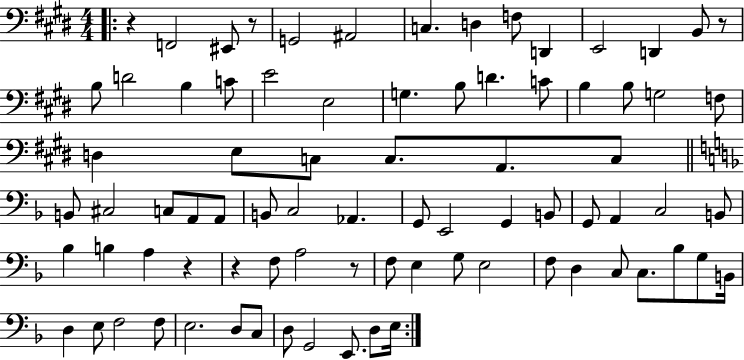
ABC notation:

X:1
T:
M:4/4
L:1/8
K:E clef=bass
|: z2 =F,,4 ^E,, z | =G,,4 ^A,,4 | =C,3 =D,2 =F, =D,,2 | E,,4 =D,,2 B,, z |
B, =D4 B,2 =C | E4 E,4 | =G,3 B, =D3 =C | B,2 B, =G,4 =F, |
=D,2 E, =C, =C,3/2 A,,3/2 =C, ||
K:F clef=bass
=B,, ^C,4 =C, A,, A,, | =B,, C,4 _A,,3 | G,, E,,4 G,,2 =B,, | G,, A,,2 C,4 =B,, |
B,2 =B,2 A,2 z2 | z2 F, A,4 z | F, E,2 G, E,4 | F, D,2 C, C,3/2 B, G, =B,,/2 |
D,2 E, F,4 F, | E,6 D, C, | D, G,,4 E,,3/2 D, E,/2 :|